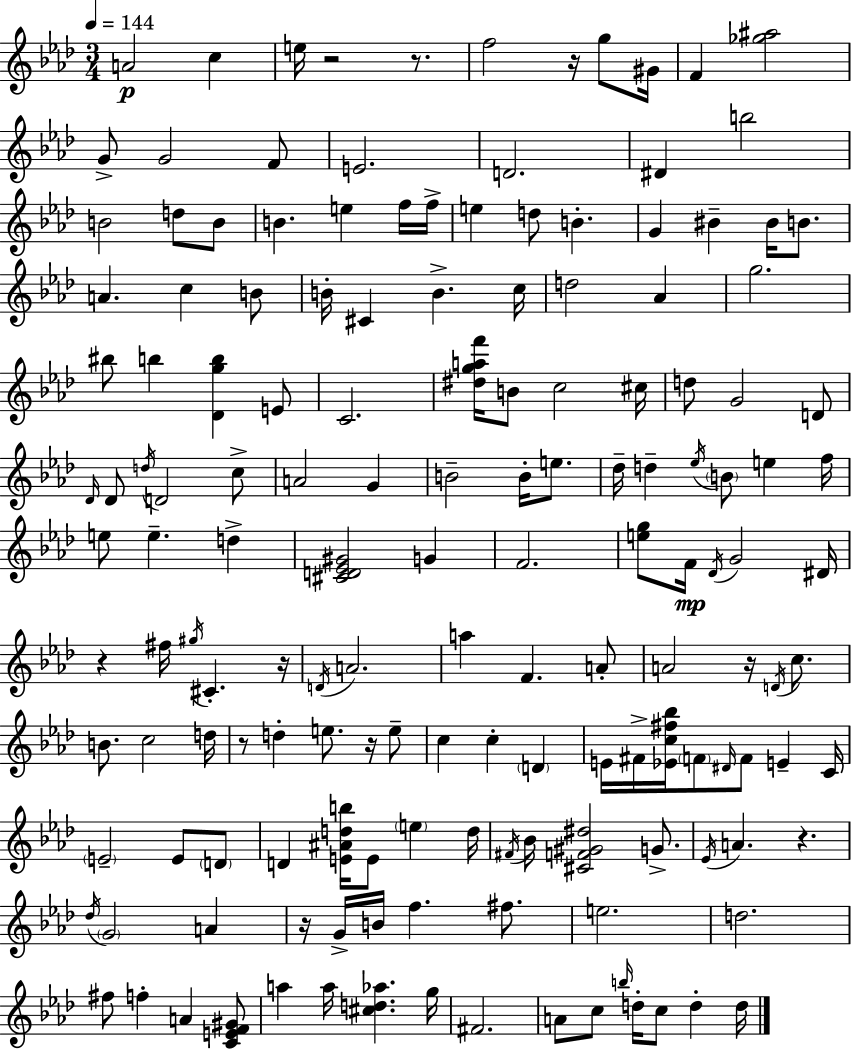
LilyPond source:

{
  \clef treble
  \numericTimeSignature
  \time 3/4
  \key f \minor
  \tempo 4 = 144
  a'2\p c''4 | e''16 r2 r8. | f''2 r16 g''8 gis'16 | f'4 <ges'' ais''>2 | \break g'8-> g'2 f'8 | e'2. | d'2. | dis'4 b''2 | \break b'2 d''8 b'8 | b'4. e''4 f''16 f''16-> | e''4 d''8 b'4.-. | g'4 bis'4-- bis'16 b'8. | \break a'4. c''4 b'8 | b'16-. cis'4 b'4.-> c''16 | d''2 aes'4 | g''2. | \break bis''8 b''4 <des' g'' b''>4 e'8 | c'2. | <dis'' g'' a'' f'''>16 b'8 c''2 cis''16 | d''8 g'2 d'8 | \break \grace { des'16 } des'8 \acciaccatura { d''16 } d'2 c''8-> | a'2 g'4 | b'2-- b'16-. e''8. | des''16-- d''4-- \acciaccatura { ees''16 } \parenthesize b'8 e''4 f''16 | \break e''8 e''4.-- d''4-> | <cis' d' ees' gis'>2 g'4 | f'2. | <e'' g''>8 f'16\mp \acciaccatura { des'16 } g'2 dis'16 | \break r4 fis''16 \acciaccatura { gis''16 } cis'4.-. r16 | \acciaccatura { d'16 } a'2. | a''4 f'4. a'8-. | a'2 r16 \acciaccatura { d'16 } c''8. | \break b'8. c''2 d''16 | r8 d''4-. e''8. r16 e''8-- | c''4 c''4-. \parenthesize d'4 | e'16 fis'16-> <ees' c'' fis'' bes''>16 \parenthesize f'8 \grace { dis'16 } f'8 e'4-- c'16 | \break \parenthesize e'2-- e'8 \parenthesize d'8 | d'4 <e' ais' d'' b''>16 e'8 \parenthesize e''4 d''16 | \acciaccatura { fis'16 } bes'16 <cis' f' gis' dis''>2 g'8.-> | \acciaccatura { ees'16 } a'4. r4. | \break \acciaccatura { des''16 } \parenthesize g'2 a'4 | r16 g'16-> b'16 f''4. fis''8. | e''2. | d''2. | \break fis''8 f''4-. a'4 <c' e' f' gis'>8 | a''4 a''16 <cis'' d'' aes''>4. g''16 | fis'2. | a'8 c''8 \grace { b''16 } d''16-. c''8 d''4-. d''16 | \break \bar "|."
}